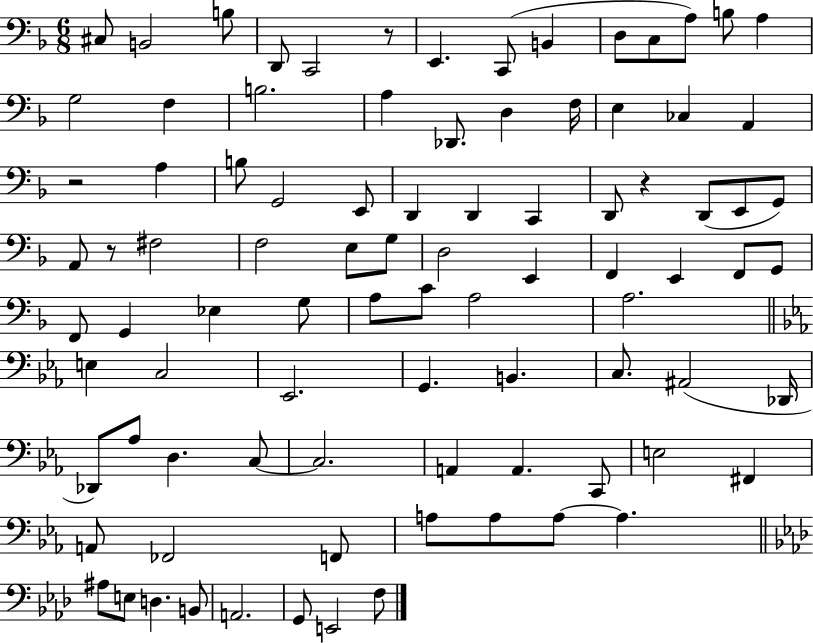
X:1
T:
M:6/8
L:1/8
K:F clef=bass
^C, =B,,4 =B, | D,, C,,4 z | E,,3 (C,, =B,,2 | D, C, A,) =B, A,2 |
G,4 F,2 | =B,6 | A,2 _D,,3/2 =D,2 F,/2 | E,2 _C,2 A,,2 |
z4 A,2 | =B, G,,4 E,, | D,,2 D,,2 C,,2 | D,, z2 (D,, E,, G,,) |
A,, z ^F,4 | F,4 E, G, | D,4 E,,2 | F,,2 E,,2 F,, G,, |
F,, G,,2 _E,2 G, | A, C A,4 | A,6 ||
K:Eb clef=bass
=E,2 C,4 | E,,6 | G,,3 =B,,3 | C,3/2 (^A,,4 _D,,/2 |
_D,,) A, =D,3 C,- | C,6 | =A,,2 =A,,3 C,, | =E,4 ^F,,2 |
=A,, _F,,4 =F,, | =A, =A, =A,- =A,3 ||
K:Fm clef=bass
^A, =E, =D,3 =B,, | =A,,6 | G,, =E,,4 F, |]